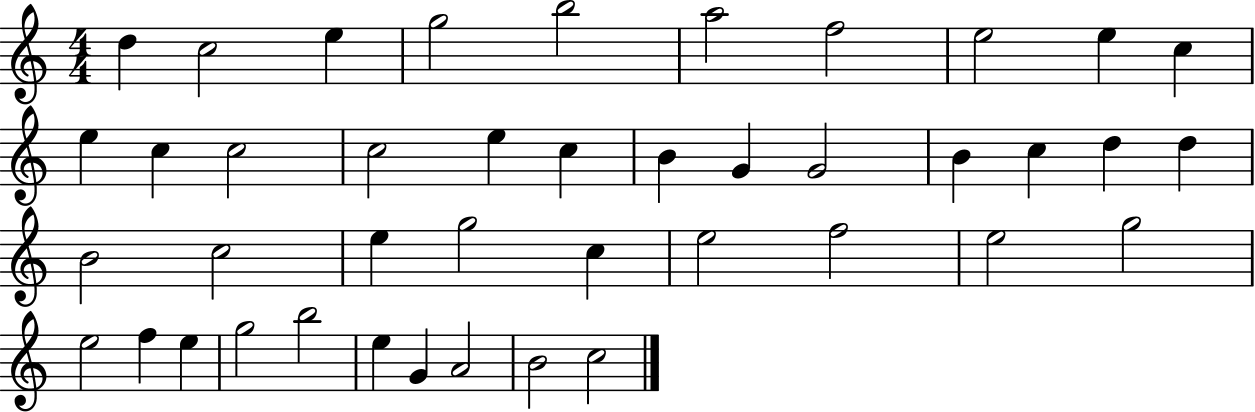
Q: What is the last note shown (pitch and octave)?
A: C5